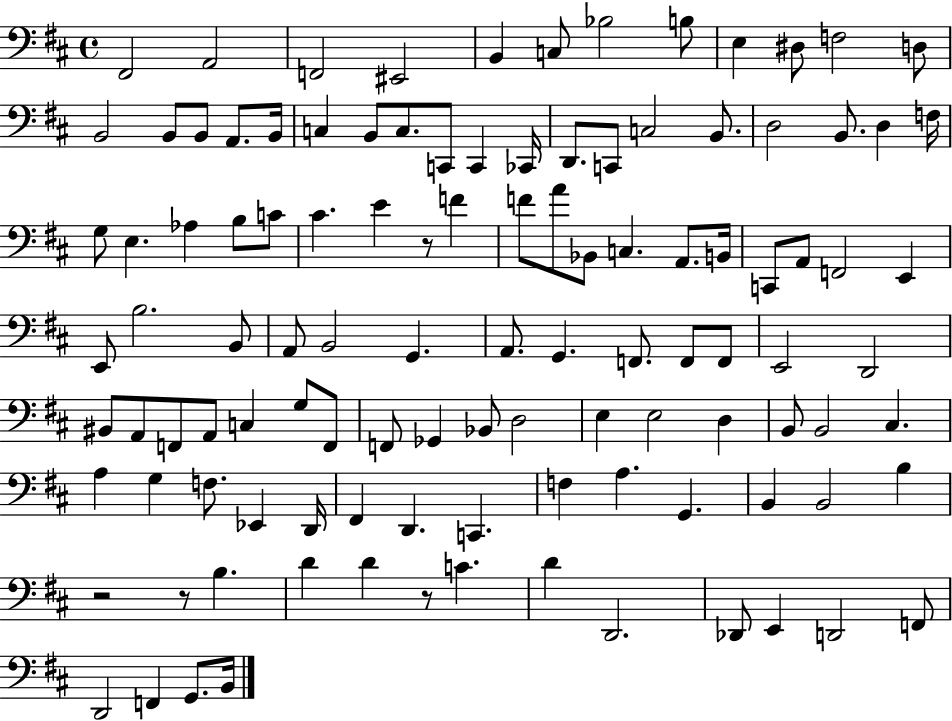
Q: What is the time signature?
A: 4/4